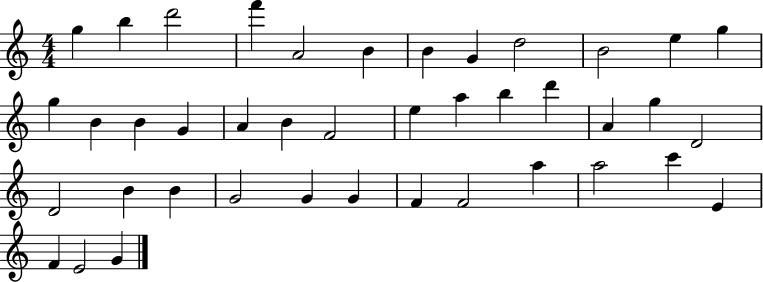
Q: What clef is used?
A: treble